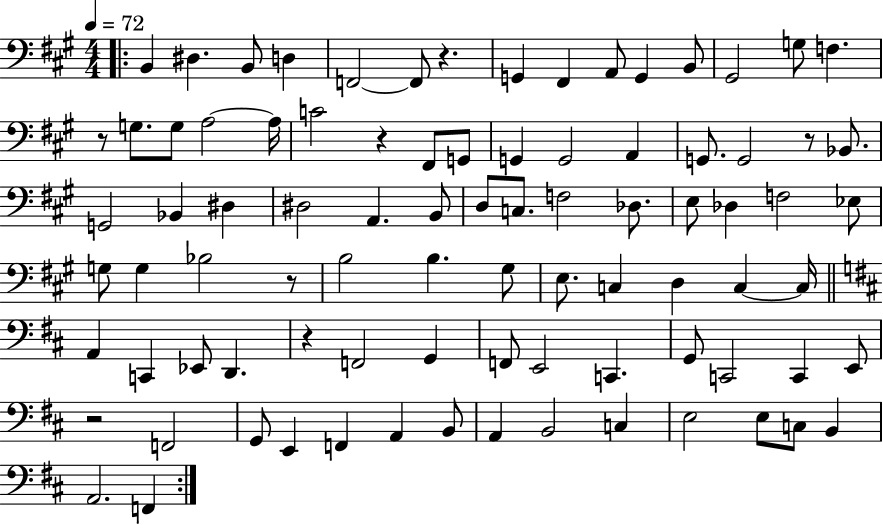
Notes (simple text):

B2/q D#3/q. B2/e D3/q F2/h F2/e R/q. G2/q F#2/q A2/e G2/q B2/e G#2/h G3/e F3/q. R/e G3/e. G3/e A3/h A3/s C4/h R/q F#2/e G2/e G2/q G2/h A2/q G2/e. G2/h R/e Bb2/e. G2/h Bb2/q D#3/q D#3/h A2/q. B2/e D3/e C3/e. F3/h Db3/e. E3/e Db3/q F3/h Eb3/e G3/e G3/q Bb3/h R/e B3/h B3/q. G#3/e E3/e. C3/q D3/q C3/q C3/s A2/q C2/q Eb2/e D2/q. R/q F2/h G2/q F2/e E2/h C2/q. G2/e C2/h C2/q E2/e R/h F2/h G2/e E2/q F2/q A2/q B2/e A2/q B2/h C3/q E3/h E3/e C3/e B2/q A2/h. F2/q